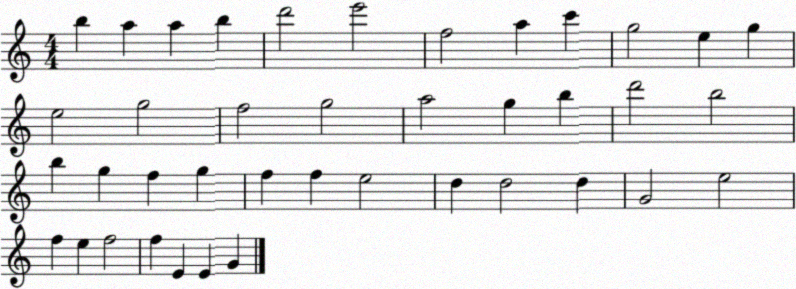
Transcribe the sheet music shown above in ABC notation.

X:1
T:
M:4/4
L:1/8
K:C
b2 a2 a2 b2 | d'4 e'4 | f4 a2 c'2 | g4 e2 g2 |
e4 g4 | f4 g4 | a4 g2 b2 | d'4 b4 |
b2 g2 f2 g2 | f2 f2 e4 | d2 d4 d2 | G4 e4 |
f2 e2 f4 | f2 E2 E2 G2 |]